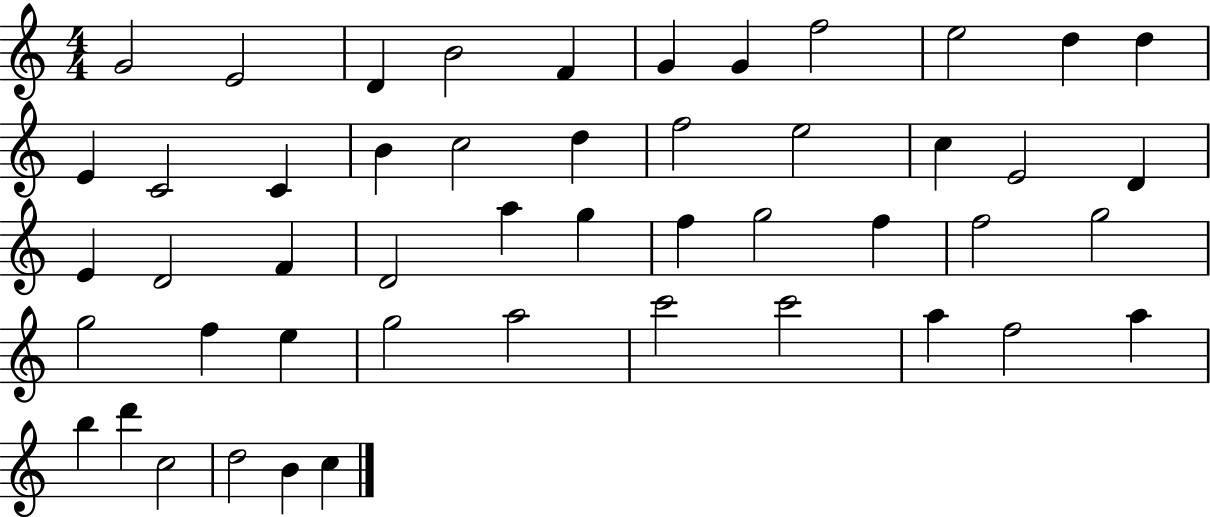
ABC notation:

X:1
T:
M:4/4
L:1/8
K:C
G4 E4 | D2 B4 F2 | G2 G2 f4 | e4 d2 d2 |
E2 C4 C2 | B2 c4 d2 | f4 e4 | c2 E4 D2 |
E2 D4 F2 | D4 a2 g2 | f2 g4 f2 | f4 g4 |
g4 f2 e2 | g4 a4 | c'4 c'4 | a2 f4 a2 |
b2 d'2 c4 | d4 B2 c2 |]